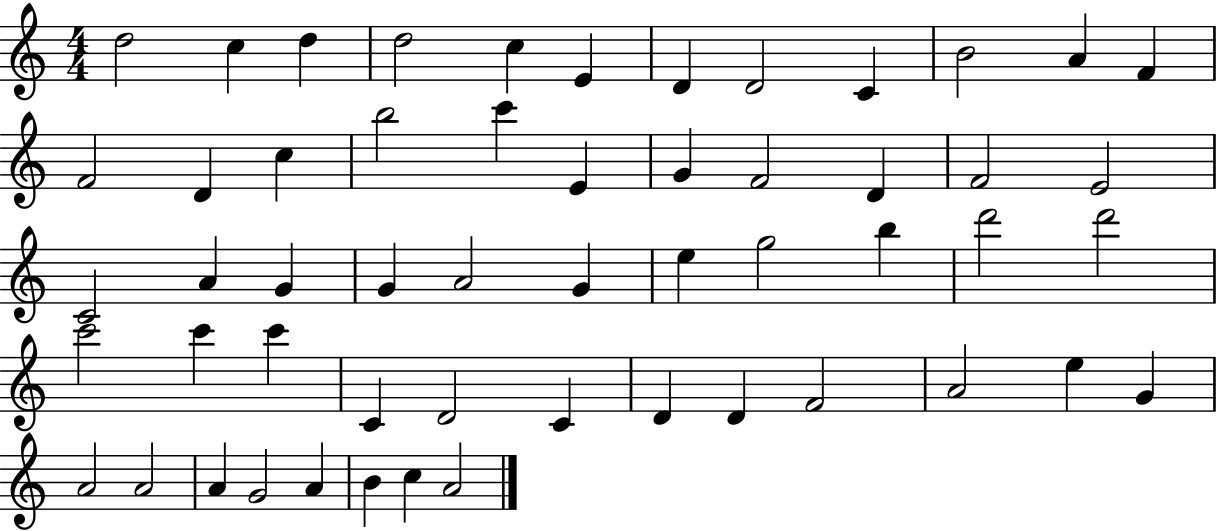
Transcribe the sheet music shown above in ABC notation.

X:1
T:
M:4/4
L:1/8
K:C
d4 c2 d2 | d4 c2 E2 | D2 D4 C2 | B4 A2 F2 |
F4 D2 c2 | b4 c'2 E2 | G2 F4 D2 | F4 E4 |
C4 A2 G2 | G2 A4 G2 | e2 g4 b2 | d'4 d'4 |
c'4 c'2 c'2 | C2 D4 C2 | D2 D2 F4 | A4 e2 G2 |
A4 A4 | A2 G4 A2 | B2 c2 A4 |]